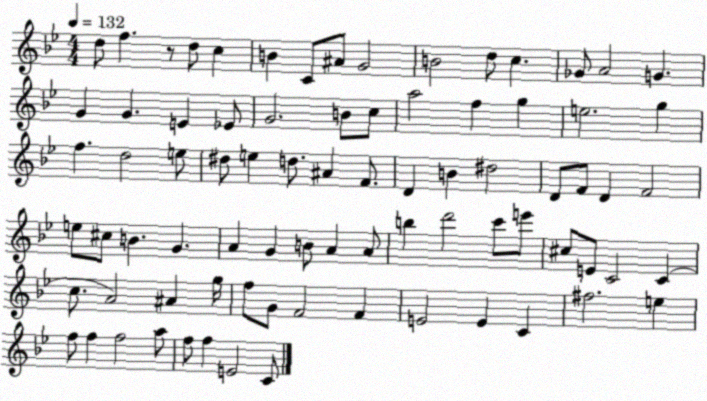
X:1
T:
M:4/4
L:1/8
Q:1/4=132
K:Bb
d f3 z d c2 | =B2 C ^A G4 | =B4 d c3 | _G A4 =G3 |
G2 G3 =E2 _E | G6 =B c | a4 f2 g2 | =e6 g2 |
f3 d4 =e | ^d =e2 =d3/2 ^A2 F3/2 | D2 =B2 ^d4 | D F D2 F4 |
=e ^c =B3 G3 | A2 G2 =B A2 A | =b2 d'4 c' =e' | ^c =E =C4 (=C2 |
c3/2 A4) ^A2 g/2 | f G F4 F2 | =E4 =E2 C2 | ^f6 =e2 |
f f2 f4 a | f f2 =E4 C |]